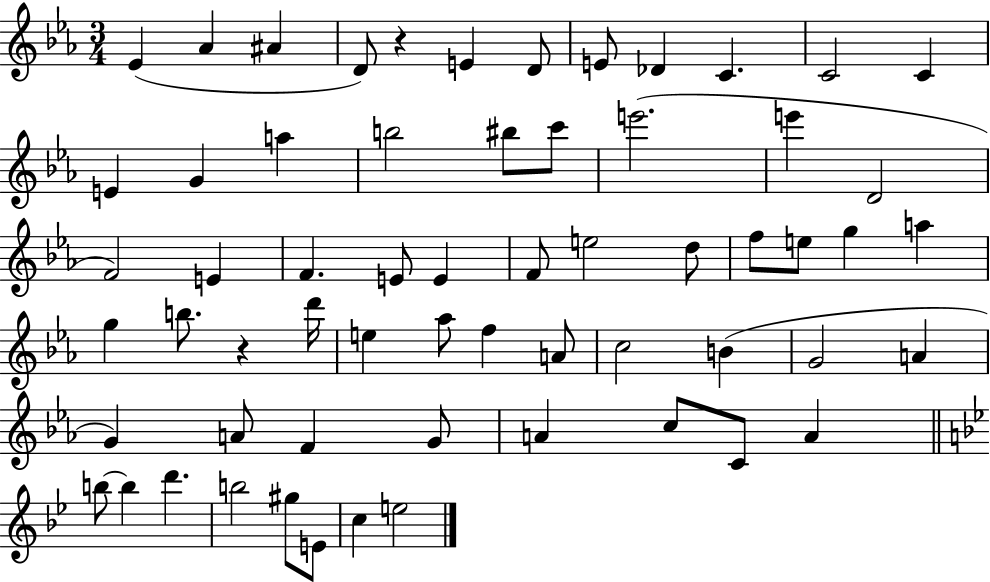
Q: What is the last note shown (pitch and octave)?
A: E5